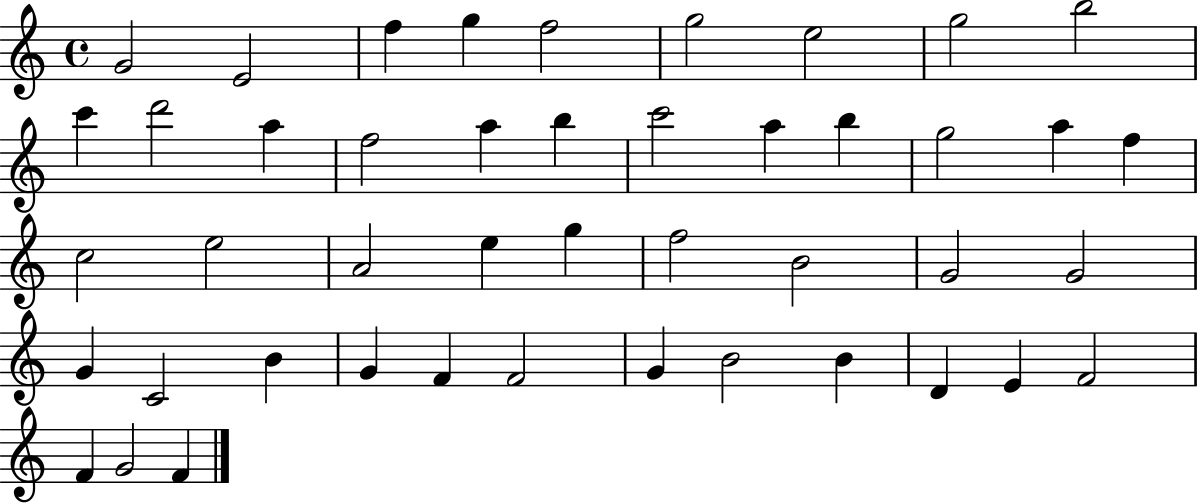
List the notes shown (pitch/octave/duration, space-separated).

G4/h E4/h F5/q G5/q F5/h G5/h E5/h G5/h B5/h C6/q D6/h A5/q F5/h A5/q B5/q C6/h A5/q B5/q G5/h A5/q F5/q C5/h E5/h A4/h E5/q G5/q F5/h B4/h G4/h G4/h G4/q C4/h B4/q G4/q F4/q F4/h G4/q B4/h B4/q D4/q E4/q F4/h F4/q G4/h F4/q